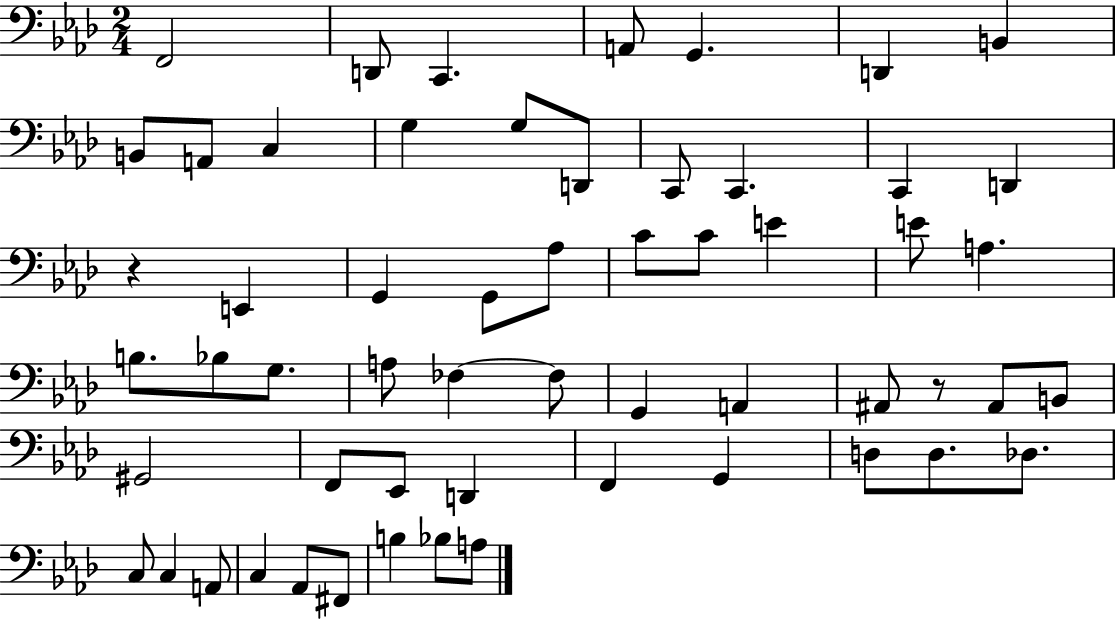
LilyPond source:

{
  \clef bass
  \numericTimeSignature
  \time 2/4
  \key aes \major
  f,2 | d,8 c,4. | a,8 g,4. | d,4 b,4 | \break b,8 a,8 c4 | g4 g8 d,8 | c,8 c,4. | c,4 d,4 | \break r4 e,4 | g,4 g,8 aes8 | c'8 c'8 e'4 | e'8 a4. | \break b8. bes8 g8. | a8 fes4~ fes8 | g,4 a,4 | ais,8 r8 ais,8 b,8 | \break gis,2 | f,8 ees,8 d,4 | f,4 g,4 | d8 d8. des8. | \break c8 c4 a,8 | c4 aes,8 fis,8 | b4 bes8 a8 | \bar "|."
}